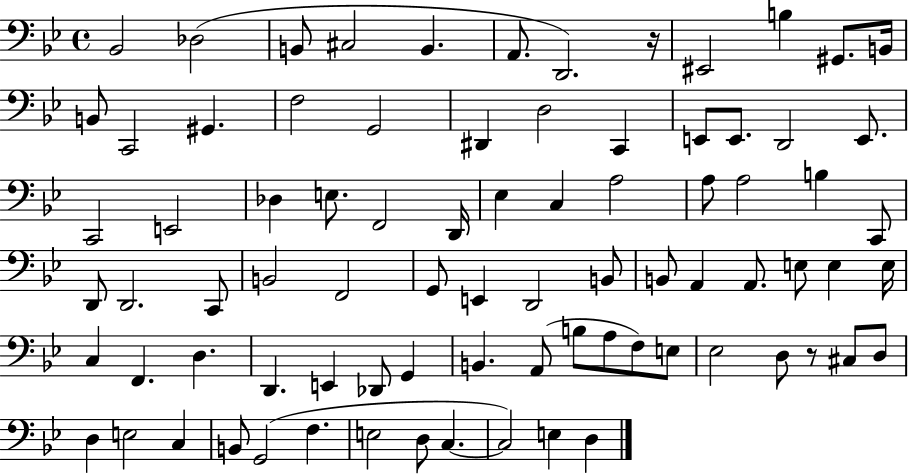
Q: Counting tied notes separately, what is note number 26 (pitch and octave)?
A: Db3